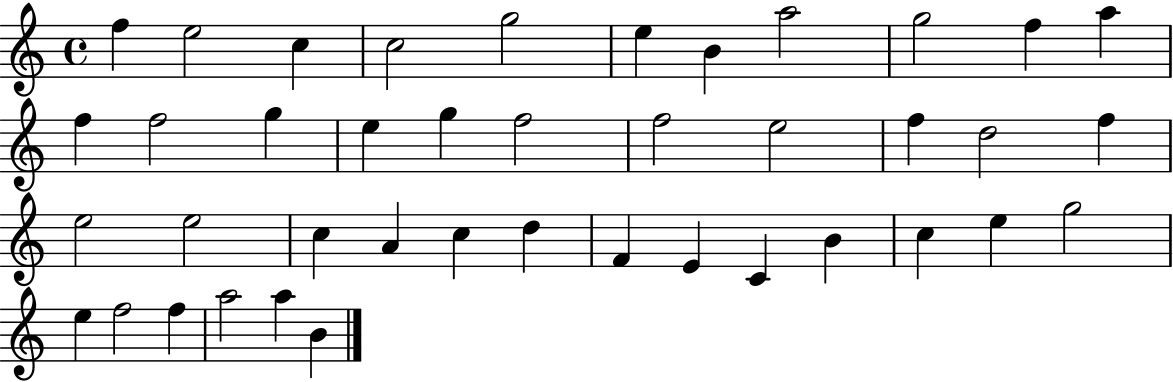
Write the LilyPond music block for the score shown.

{
  \clef treble
  \time 4/4
  \defaultTimeSignature
  \key c \major
  f''4 e''2 c''4 | c''2 g''2 | e''4 b'4 a''2 | g''2 f''4 a''4 | \break f''4 f''2 g''4 | e''4 g''4 f''2 | f''2 e''2 | f''4 d''2 f''4 | \break e''2 e''2 | c''4 a'4 c''4 d''4 | f'4 e'4 c'4 b'4 | c''4 e''4 g''2 | \break e''4 f''2 f''4 | a''2 a''4 b'4 | \bar "|."
}